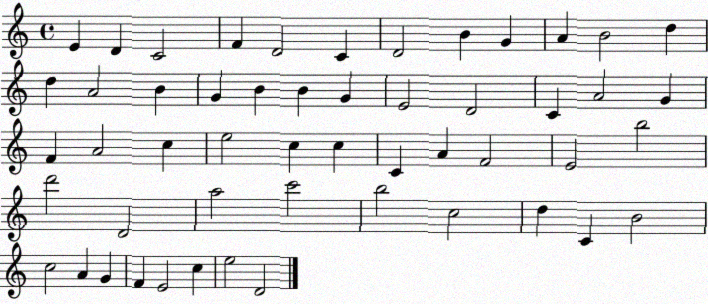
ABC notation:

X:1
T:
M:C
L:1/8
K:C
E2 D2 C4 | F2 D4 C2 | D4 B2 G2 | A2 B4 d2 |
d2 A4 B2 | G2 B2 B2 G2 | E4 D4 | C2 A4 G2 |
F2 A4 c2 | e4 c2 c2 | C2 A2 F4 | E4 b4 |
d'4 D4 | a4 c'4 | b4 c4 | d2 C2 B4 |
c4 A2 G2 | F2 E4 c2 | e4 D4 |]